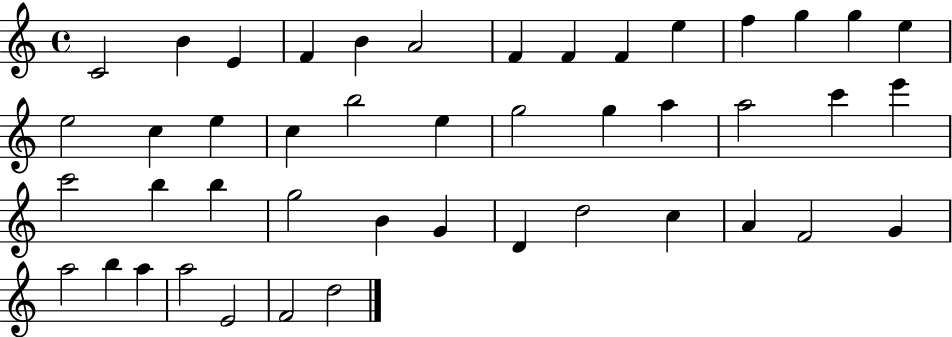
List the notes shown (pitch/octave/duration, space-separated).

C4/h B4/q E4/q F4/q B4/q A4/h F4/q F4/q F4/q E5/q F5/q G5/q G5/q E5/q E5/h C5/q E5/q C5/q B5/h E5/q G5/h G5/q A5/q A5/h C6/q E6/q C6/h B5/q B5/q G5/h B4/q G4/q D4/q D5/h C5/q A4/q F4/h G4/q A5/h B5/q A5/q A5/h E4/h F4/h D5/h